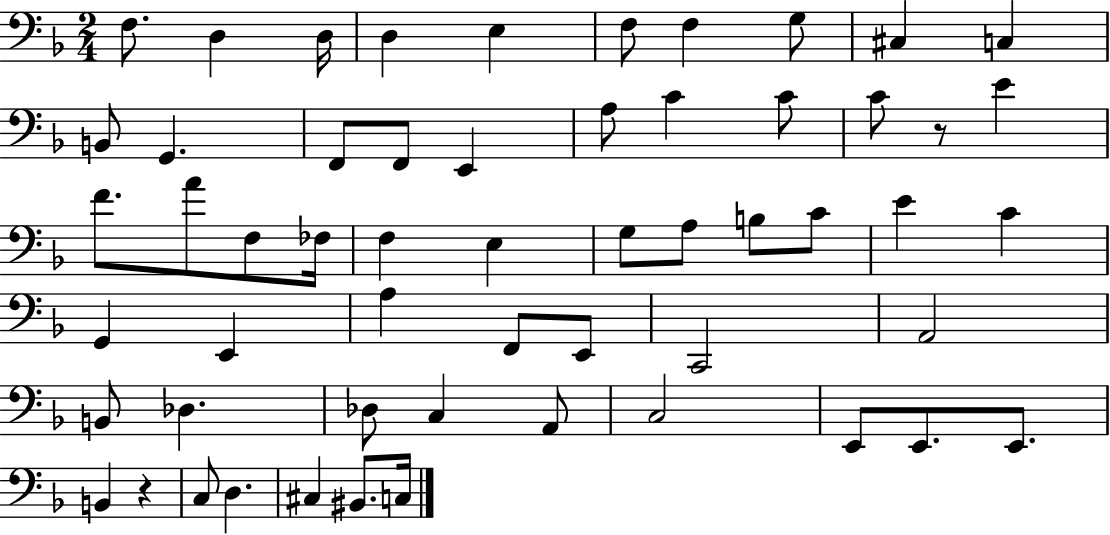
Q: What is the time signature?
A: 2/4